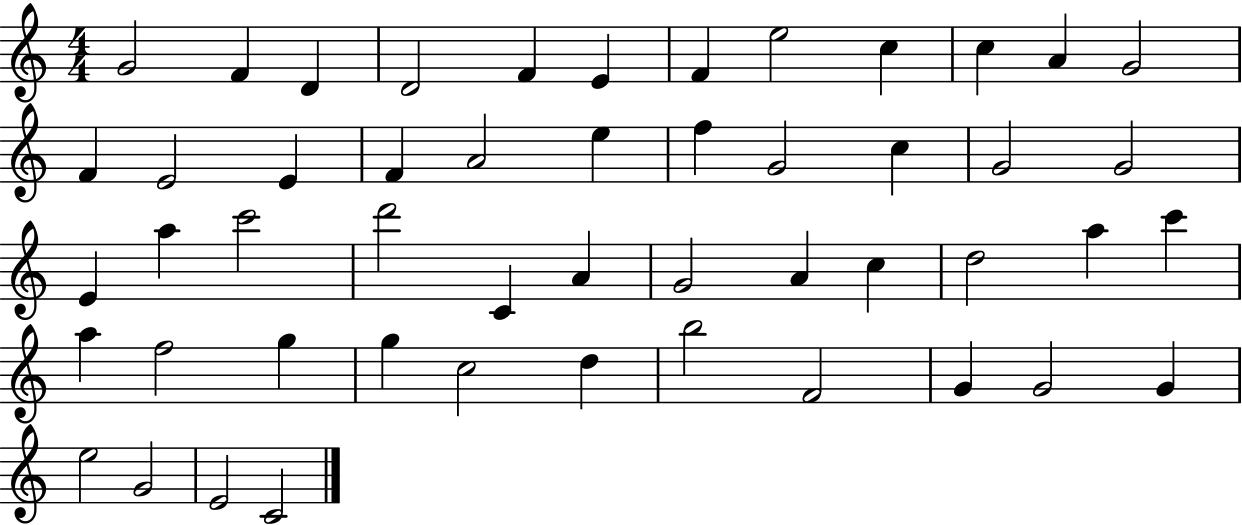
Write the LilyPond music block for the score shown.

{
  \clef treble
  \numericTimeSignature
  \time 4/4
  \key c \major
  g'2 f'4 d'4 | d'2 f'4 e'4 | f'4 e''2 c''4 | c''4 a'4 g'2 | \break f'4 e'2 e'4 | f'4 a'2 e''4 | f''4 g'2 c''4 | g'2 g'2 | \break e'4 a''4 c'''2 | d'''2 c'4 a'4 | g'2 a'4 c''4 | d''2 a''4 c'''4 | \break a''4 f''2 g''4 | g''4 c''2 d''4 | b''2 f'2 | g'4 g'2 g'4 | \break e''2 g'2 | e'2 c'2 | \bar "|."
}